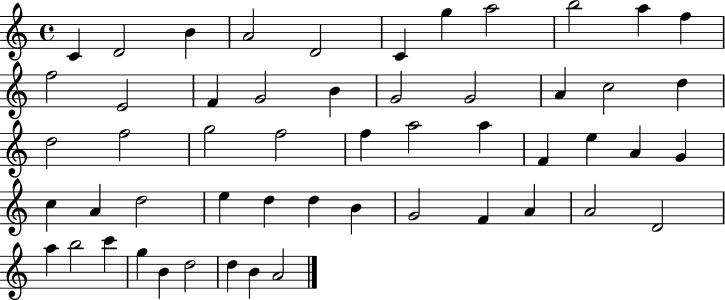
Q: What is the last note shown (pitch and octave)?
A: A4